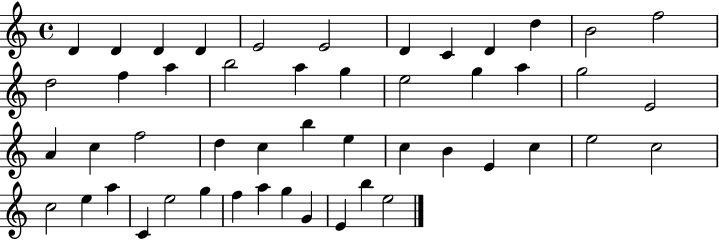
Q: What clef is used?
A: treble